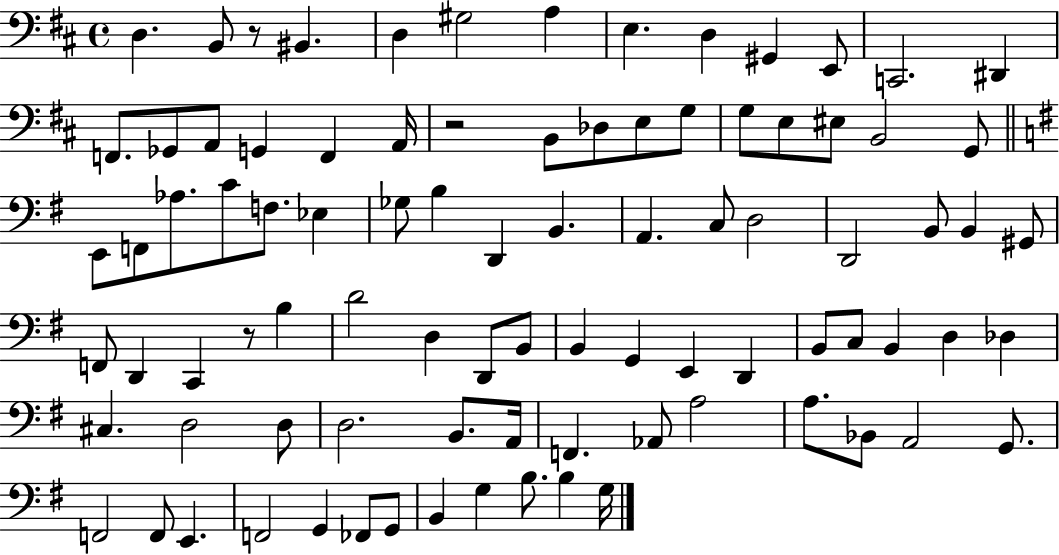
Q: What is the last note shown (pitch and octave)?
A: G3